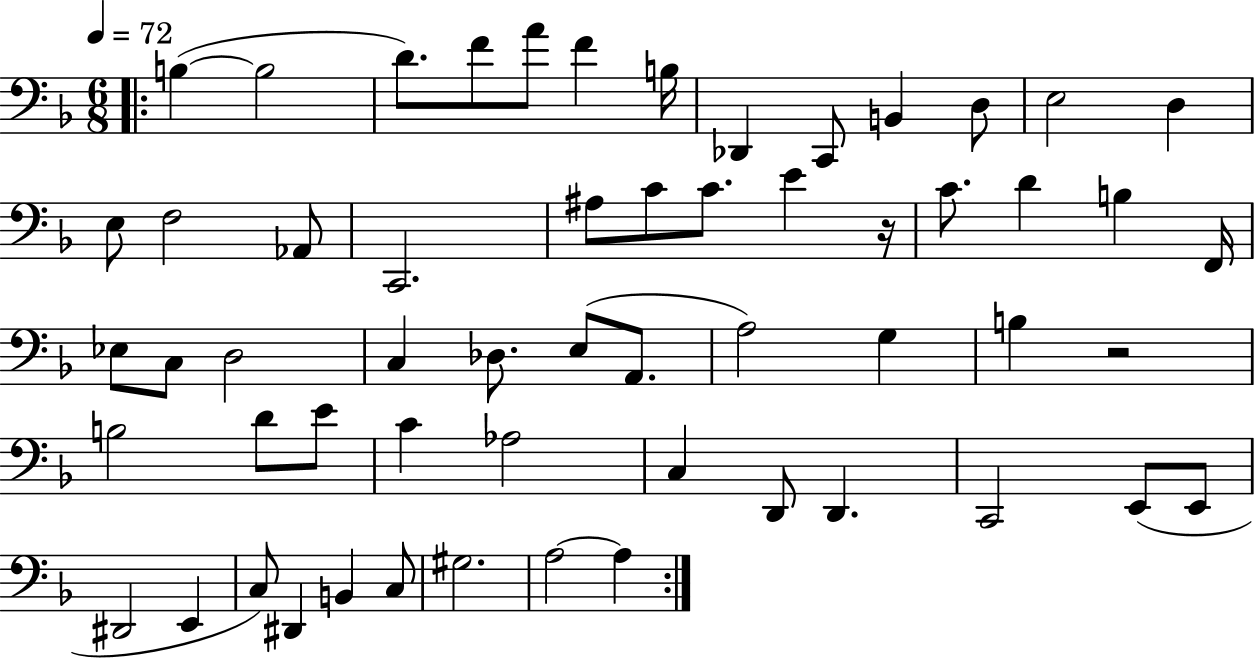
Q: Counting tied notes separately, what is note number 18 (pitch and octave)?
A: A#3